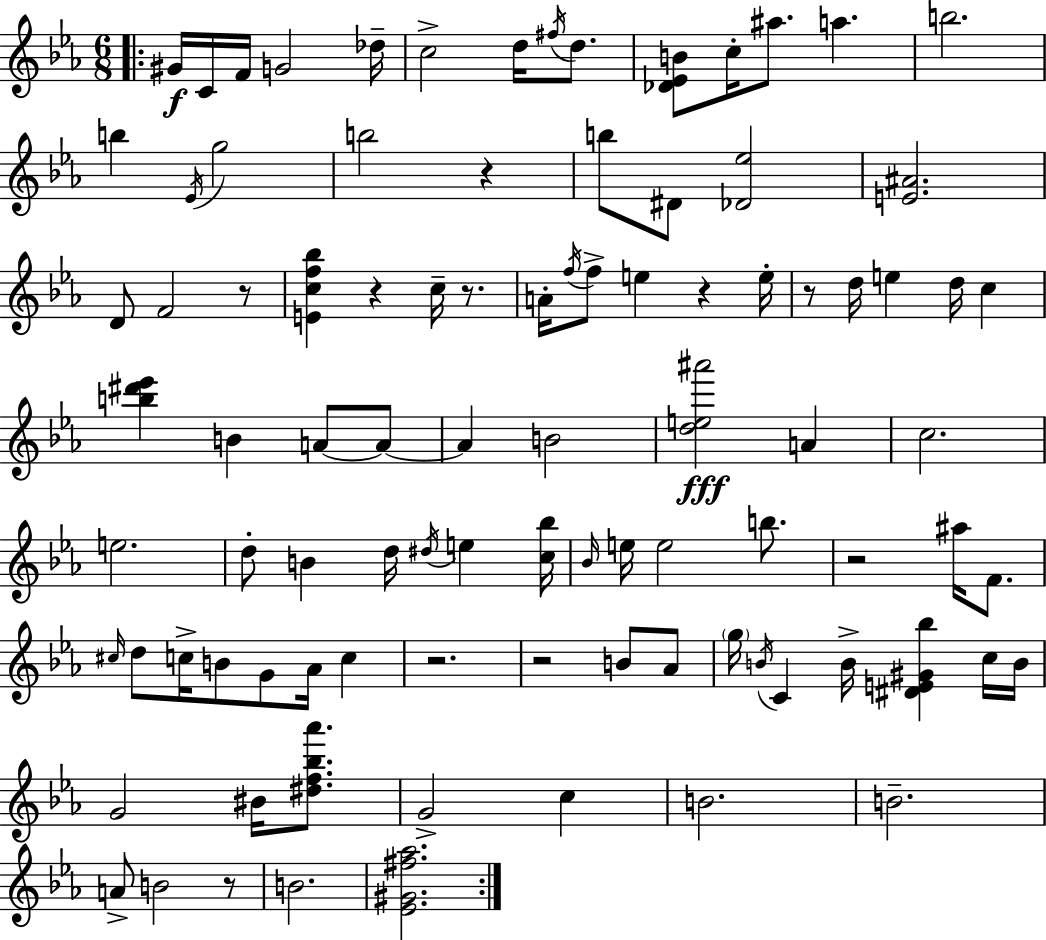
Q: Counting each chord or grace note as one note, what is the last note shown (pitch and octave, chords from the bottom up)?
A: [Eb4,G#4,F#5,Ab5]